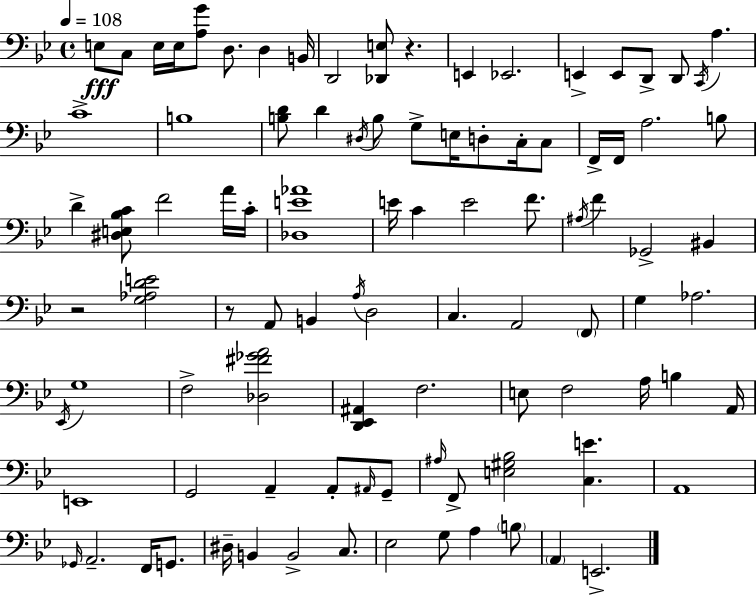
{
  \clef bass
  \time 4/4
  \defaultTimeSignature
  \key g \minor
  \tempo 4 = 108
  e8\fff c8 e16 e16 <a g'>8 d8. d4 b,16 | d,2 <des, e>8 r4. | e,4 ees,2. | e,4-> e,8 d,8-> d,8 \acciaccatura { c,16 } a4. | \break c'1-> | b1 | <b d'>8 d'4 \acciaccatura { dis16 } b8 g8-> e16 d8-. c16-. c8 | f,16-> f,16 a2. b8 | \break d'4-> <dis e bes c'>8 f'2 a'16 c'16-. | <des e' aes'>1 | e'16 c'4 e'2 f'8. | \acciaccatura { ais16 } f'4 ges,2-> bis,4 | \break r2 <g aes d' e'>2 | r8 a,8 b,4 \acciaccatura { a16 } d2 | c4. a,2 \parenthesize f,8 | g4 aes2. | \break \acciaccatura { ees,16 } g1 | f2-> <des fis' ges' a'>2 | <d, ees, ais,>4 f2. | e8 f2 a16 b4 a,16 | \break e,1 | g,2 a,4-- a,8-. \grace { ais,16 } g,8-- | \grace { ais16 } f,8-> <e gis bes>2 <c e'>4. | a,1 | \break \grace { ges,16 } a,2.-- f,16 g,8. | dis16-- b,4 b,2-> c8. | ees2 g8 a4 \parenthesize b8 | \parenthesize a,4 e,2.-> | \break \bar "|."
}